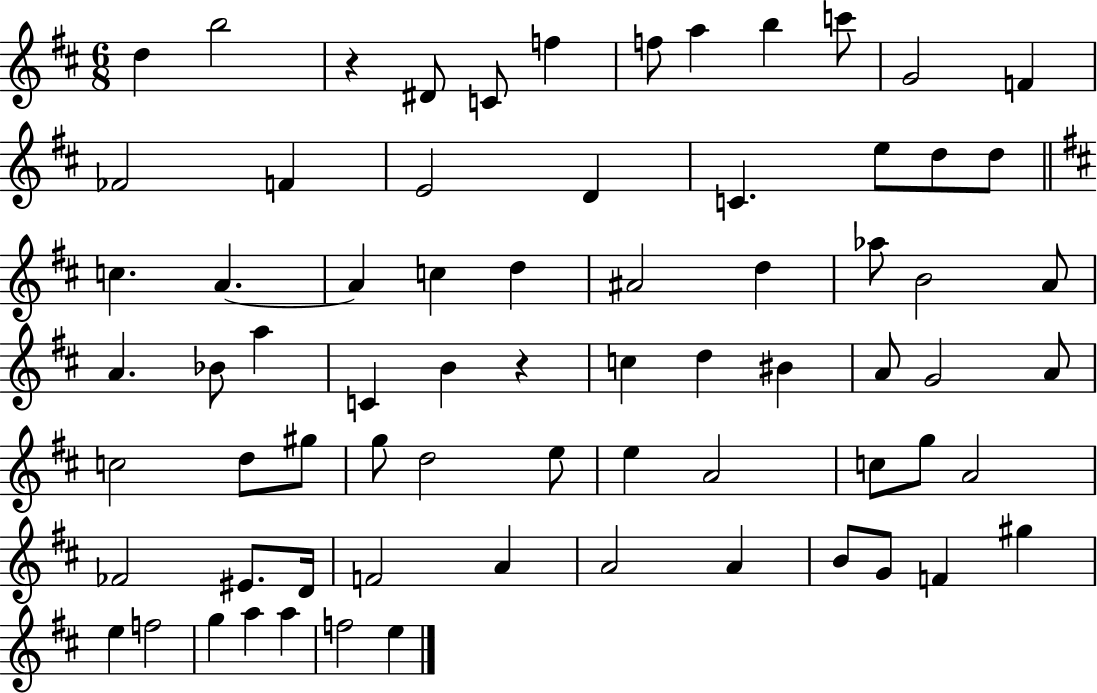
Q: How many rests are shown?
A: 2